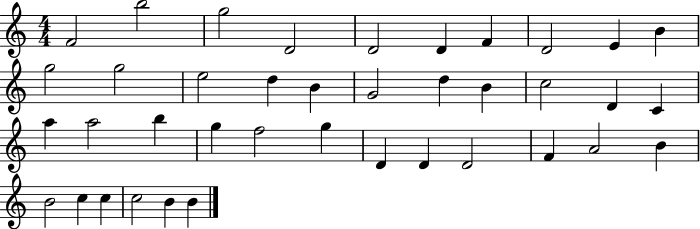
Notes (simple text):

F4/h B5/h G5/h D4/h D4/h D4/q F4/q D4/h E4/q B4/q G5/h G5/h E5/h D5/q B4/q G4/h D5/q B4/q C5/h D4/q C4/q A5/q A5/h B5/q G5/q F5/h G5/q D4/q D4/q D4/h F4/q A4/h B4/q B4/h C5/q C5/q C5/h B4/q B4/q